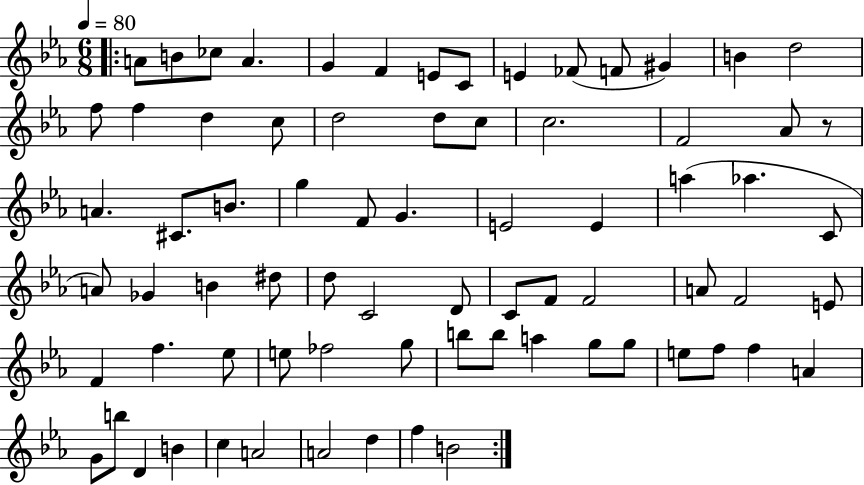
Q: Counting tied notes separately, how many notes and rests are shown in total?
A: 74